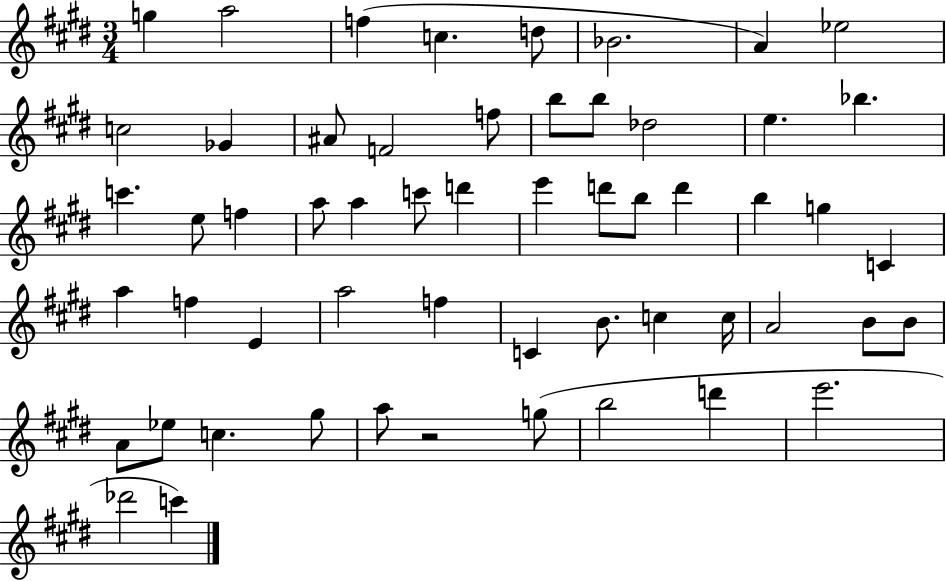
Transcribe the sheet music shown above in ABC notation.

X:1
T:
M:3/4
L:1/8
K:E
=g2 a4 | (=f2 =c3 =d | _B6 | A2) _e4 |
=c4 _G2 | ^A =F4 =f | b b _d4 | e3 _b3 |
=c'3 e =f2 | a a2 =c' =d'2 | e'2 =d' b =d'2 | b2 =g2 =C2 |
a2 =f2 E2 | a4 =f2 | =C2 B3/2 =c2 =c/2 | A4 B B |
A _e =c3 g | a z4 (=g | b4 =d'2 | e'6 |
_d'4 =c'2) |]